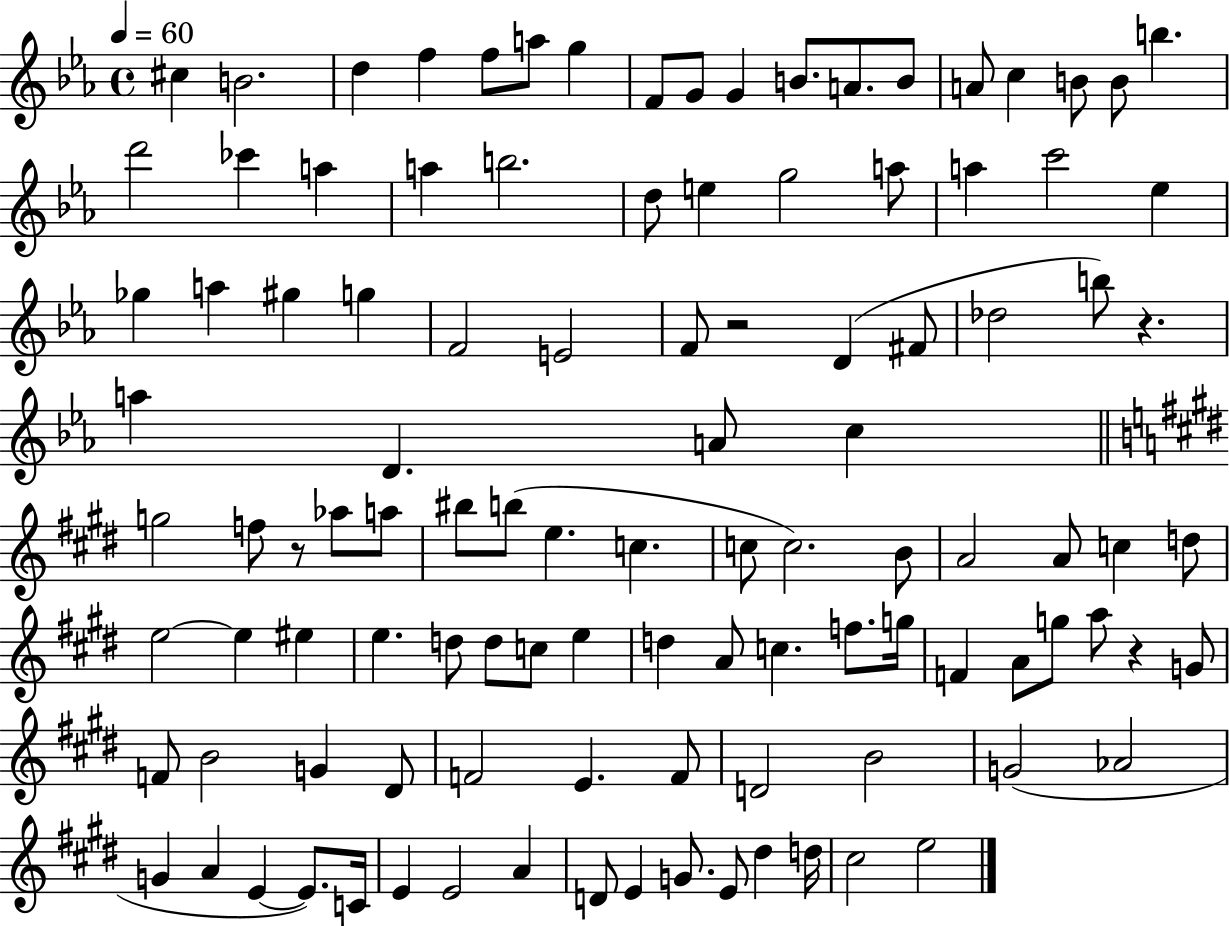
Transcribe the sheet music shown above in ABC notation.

X:1
T:
M:C
L:1/8
Q:1/4=60
K:Eb
^c2 =B6 | d2 f2 f =a g2 | F G G2 =B3/2 =A3/2 =B | =A c2 =B =B =b3 |
d'4 _c'2 =a2 | =a2 =b6 | d =e2 g4 =a | =a2 c'4 e2 |
_g2 =a2 ^g2 =g2 | F4 =E4 | F z4 (D2 ^F | _d4 =b) z3 |
=a2 D3 =A c2 ||
K:E
=g4 =f z _a =a | ^b (=b e3 =c3 | =c =c6) B | A4 A =c2 =d |
e4- e2 ^e2 | e3 =d =d =c e2 | =d2 A =c3 =f3/2 =g/2 | =F2 A =g a z2 =G |
=F B4 =G2 D | =F4 E3 =F | =D4 B4 | (=G4 _A4 |
=G2 A2 E2- E3/2) =C/2 | E2 E4 A2 | =D E2 =G3/2 E ^d2 =d/2 | c4 e4 |]